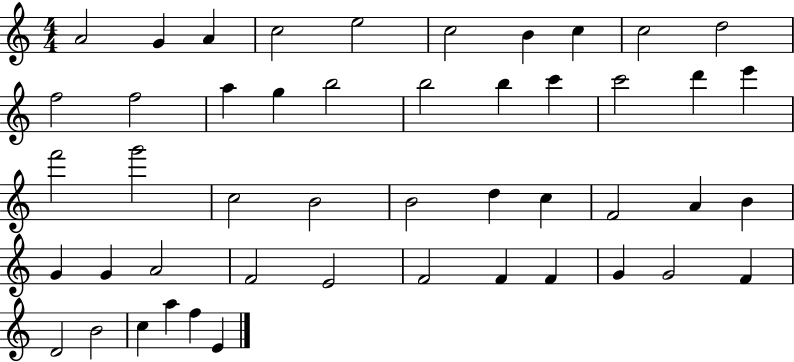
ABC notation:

X:1
T:
M:4/4
L:1/8
K:C
A4 G2 A2 | c4 e4 | c4 B2 c2 | c4 d4 |
f4 f4 | a2 g2 b4 | b4 b2 c'2 | c'4 d'2 e'2 |
f'4 g'4 | c4 B4 | B4 d2 c2 | F4 A2 B2 |
G2 G2 A4 | F4 E4 | F4 F2 F2 | G2 G4 F2 |
D4 B4 | c2 a2 f2 E2 |]